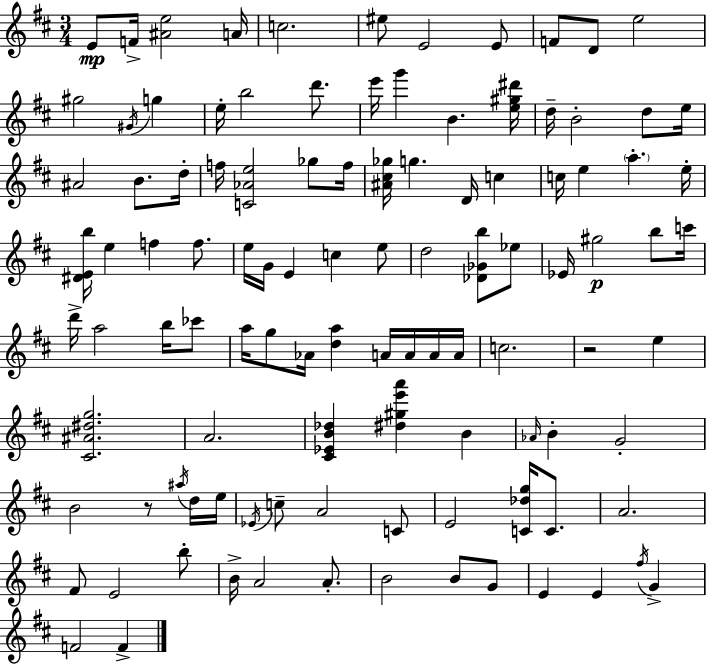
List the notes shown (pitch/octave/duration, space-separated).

E4/e F4/s [A#4,E5]/h A4/s C5/h. E#5/e E4/h E4/e F4/e D4/e E5/h G#5/h {G#4/s} G5/q E5/s B5/h D6/e. E6/s G6/q B4/q. [E5,G#5,D#6]/s D5/s B4/h D5/e E5/s A#4/h B4/e. D5/s F5/s [C4,Ab4,E5]/h Gb5/e F5/s [A#4,C#5,Gb5]/s G5/q. D4/s C5/q C5/s E5/q A5/q. E5/s [D#4,E4,B5]/s E5/q F5/q F5/e. E5/s G4/s E4/q C5/q E5/e D5/h [Db4,Gb4,B5]/e Eb5/e Eb4/s G#5/h B5/e C6/s D6/s A5/h B5/s Cb6/e A5/s G5/e Ab4/s [D5,A5]/q A4/s A4/s A4/s A4/s C5/h. R/h E5/q [C#4,A#4,D#5,G5]/h. A4/h. [C#4,Eb4,B4,Db5]/q [D#5,G#5,E6,A6]/q B4/q {Ab4/s} B4/q G4/h B4/h R/e {A#5/s} D5/s E5/s {Eb4/s} C5/e A4/h C4/e E4/h [C4,Db5,G5]/s C4/e. A4/h. F#4/e E4/h B5/e B4/s A4/h A4/e. B4/h B4/e G4/e E4/q E4/q {F#5/s} G4/q F4/h F4/q